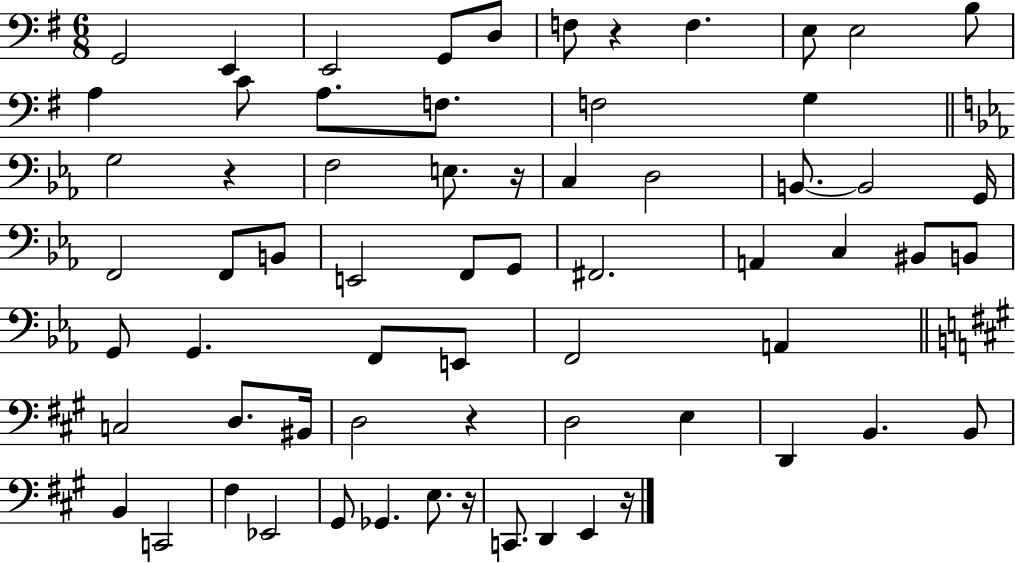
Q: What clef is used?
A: bass